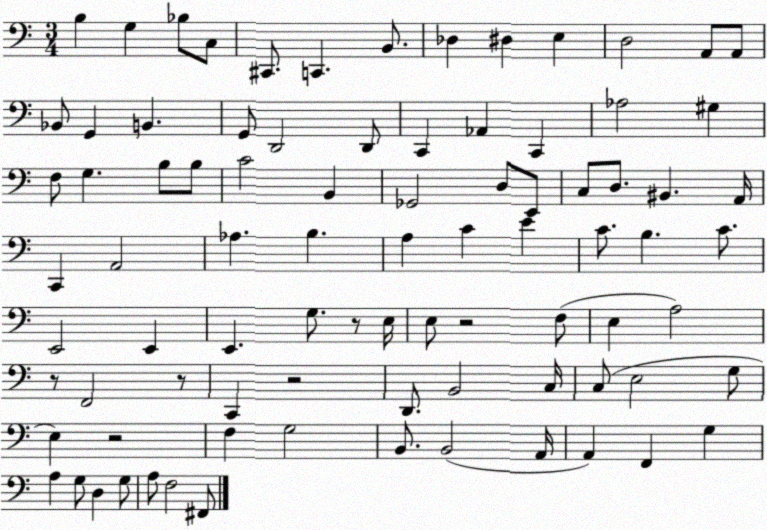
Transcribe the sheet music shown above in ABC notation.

X:1
T:
M:3/4
L:1/8
K:C clef=bass
B,2 G,2 _B, C, | ^C,,3/2 =C,,3 B,,3/2 | _D,2 ^D,2 E,2 | D,4 A,, A,, |
_B,, G,,2 =B,,3 | G,, D,,4 D,, | C,,2 _A,,2 C,,2 | _A,4 ^G,2 |
F, G,3 B, B, | C4 B,,2 | _G,,4 D, E,, | C, D,3/2 ^B,,3 A,,/2 |
C,,2 A,,4 | _A,3 B,3 | A,2 C2 E2 | C3/2 B,3 C3/2 |
E,,4 E,,2 | E,,3 G,3/2 z E,/2 | E, z4 (F, | E,2 A,4) |
z F,,4 z | C,,2 z4 | D,,3/2 B,,4 C,/2 | (C, E,4 G, |
E,2) z4 | F,2 G,4 | B,,3/2 (B,,4 A,,/2 | A,,2) F,,2 G,2 |
A,2 G, D,2 G, | A, F,4 ^F,, |]